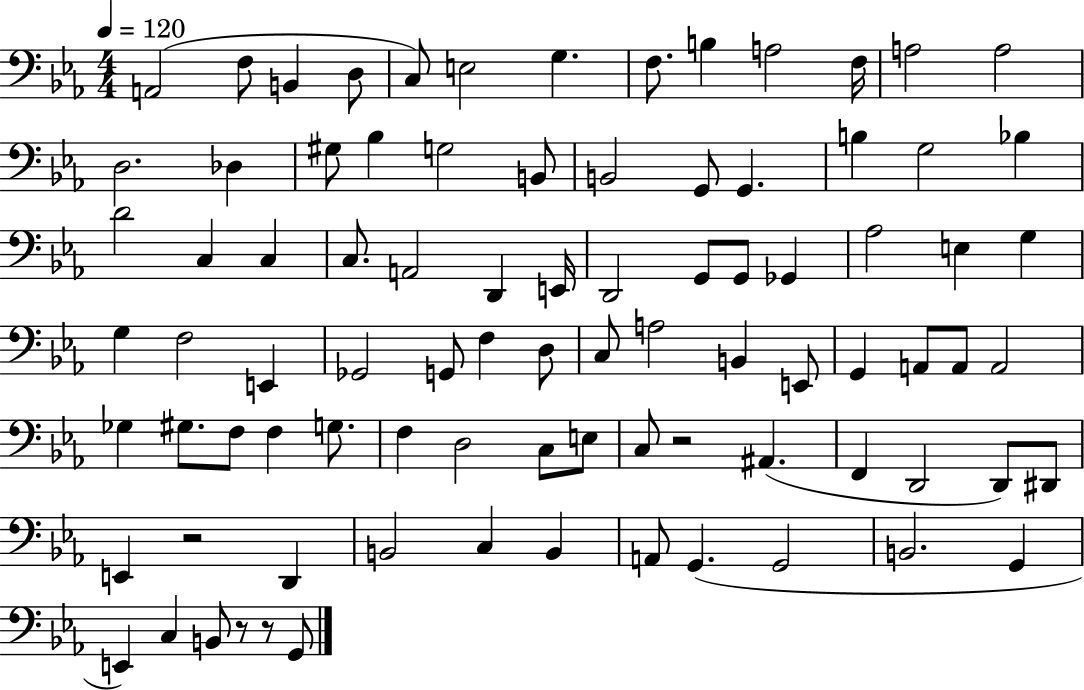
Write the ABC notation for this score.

X:1
T:
M:4/4
L:1/8
Q:1/4=120
K:Eb clef=bass
(=A,,4 F, =B,,2 D, | C,) =E,4 G,3 | F,3/2 =B,2 =A,4 F,/2 | =A,4 =A,4 |
D,6 _D,2 | ^G, B,2 =G,4 =B,, | =B,,4 G,, G,,3 | =B,2 G,4 _B,2 |
D4 C,2 C,2 | C,3/2 =A,,4 D,,2 =E,,/2 | D,,4 G,, G,, _G,,2 | A,4 =E,2 G,2 |
G,2 F,4 =E,,2 | _G,,4 =G,, F,2 D, | C, =A,4 =B,,2 =E,, | G,,2 =A,, =A,, =A,,4 |
_G,2 ^G,3/2 F, F,2 =G,3/2 | F,2 D,4 C, =E, | C, z4 (^A,,3 | F,,2 D,,4 D,,) ^D,, |
=E,,2 z4 D,,2 | =B,,4 C,2 =B,,2 | =A,, (G,,3 G,,4 | =B,,6 G,,2 |
=E,,2) C,2 =B,, z z G,, |]